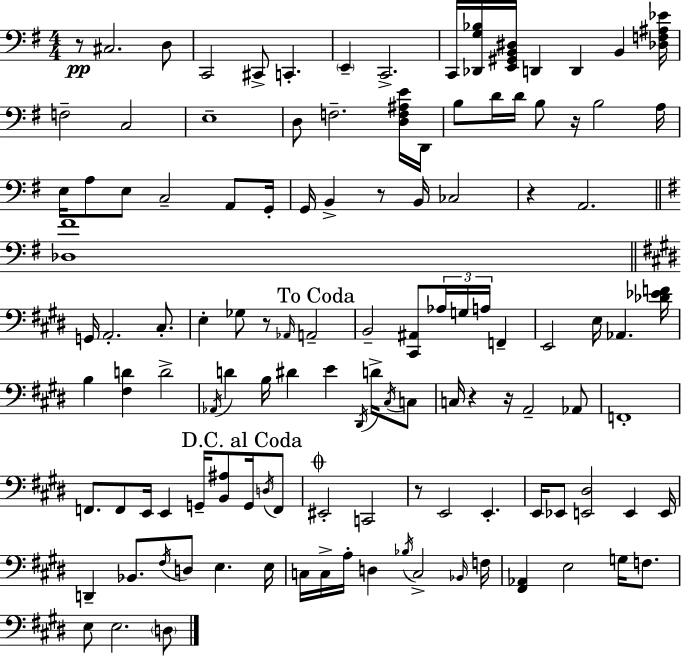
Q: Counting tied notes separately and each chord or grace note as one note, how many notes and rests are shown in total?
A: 119